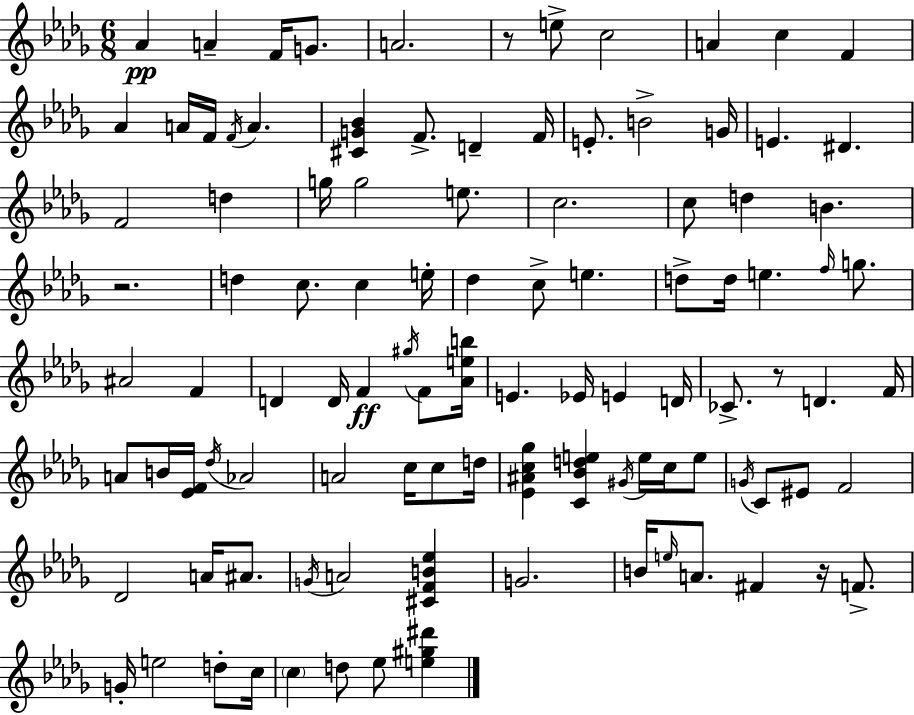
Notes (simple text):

Ab4/q A4/q F4/s G4/e. A4/h. R/e E5/e C5/h A4/q C5/q F4/q Ab4/q A4/s F4/s {F4/s} A4/q. [C#4,G4,Bb4]/q F4/e. D4/q F4/s E4/e. B4/h G4/s E4/q. D#4/q. F4/h D5/q G5/s G5/h E5/e. C5/h. C5/e D5/q B4/q. R/h. D5/q C5/e. C5/q E5/s Db5/q C5/e E5/q. D5/e D5/s E5/q. {F5/s} G5/e. A#4/h F4/q D4/q D4/s F4/q {G#5/s} F4/e [Ab4,E5,B5]/s E4/q. Eb4/s E4/q D4/s Cb4/e. R/e D4/q. F4/s A4/e B4/s [Eb4,F4]/s {Db5/s} Ab4/h A4/h C5/s C5/e D5/s [Eb4,A#4,C5,Gb5]/q [C4,Bb4,D5,E5]/q {G#4/s} E5/s C5/s E5/e {G4/s} C4/e E#4/e F4/h Db4/h A4/s A#4/e. {G4/s} A4/h [C#4,F4,B4,Eb5]/q G4/h. B4/s {E5/s} A4/e. F#4/q R/s F4/e. G4/s E5/h D5/e C5/s C5/q D5/e Eb5/e [E5,G#5,D#6]/q